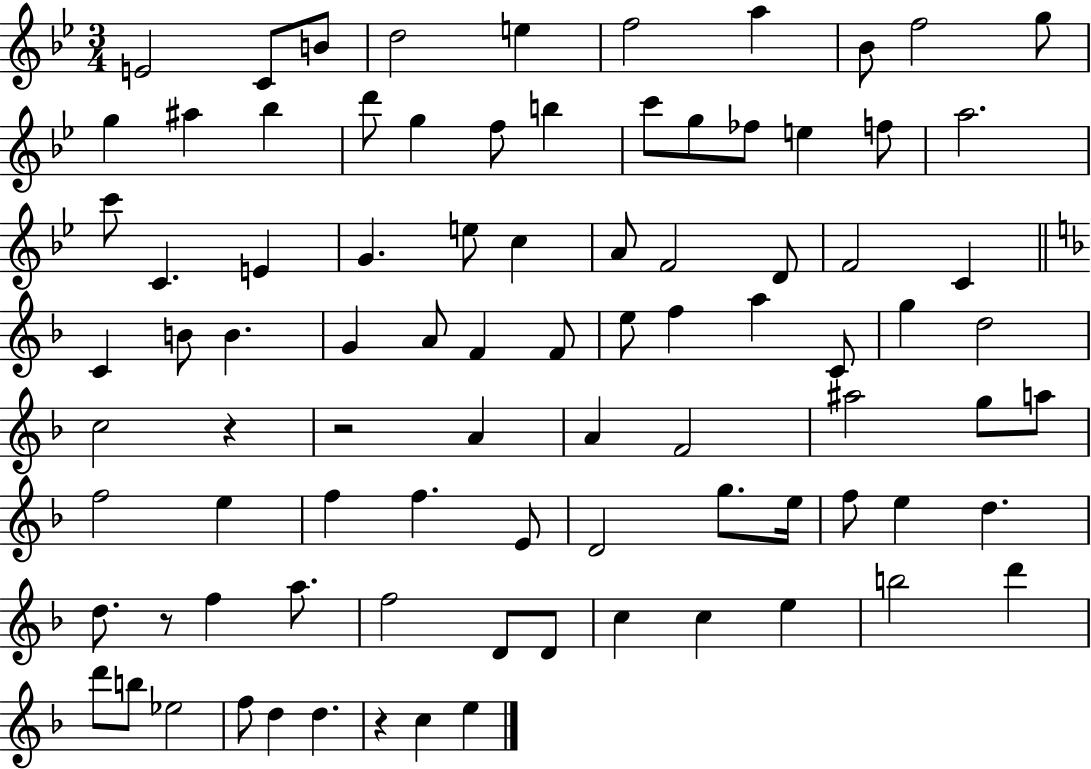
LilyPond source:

{
  \clef treble
  \numericTimeSignature
  \time 3/4
  \key bes \major
  e'2 c'8 b'8 | d''2 e''4 | f''2 a''4 | bes'8 f''2 g''8 | \break g''4 ais''4 bes''4 | d'''8 g''4 f''8 b''4 | c'''8 g''8 fes''8 e''4 f''8 | a''2. | \break c'''8 c'4. e'4 | g'4. e''8 c''4 | a'8 f'2 d'8 | f'2 c'4 | \break \bar "||" \break \key f \major c'4 b'8 b'4. | g'4 a'8 f'4 f'8 | e''8 f''4 a''4 c'8 | g''4 d''2 | \break c''2 r4 | r2 a'4 | a'4 f'2 | ais''2 g''8 a''8 | \break f''2 e''4 | f''4 f''4. e'8 | d'2 g''8. e''16 | f''8 e''4 d''4. | \break d''8. r8 f''4 a''8. | f''2 d'8 d'8 | c''4 c''4 e''4 | b''2 d'''4 | \break d'''8 b''8 ees''2 | f''8 d''4 d''4. | r4 c''4 e''4 | \bar "|."
}